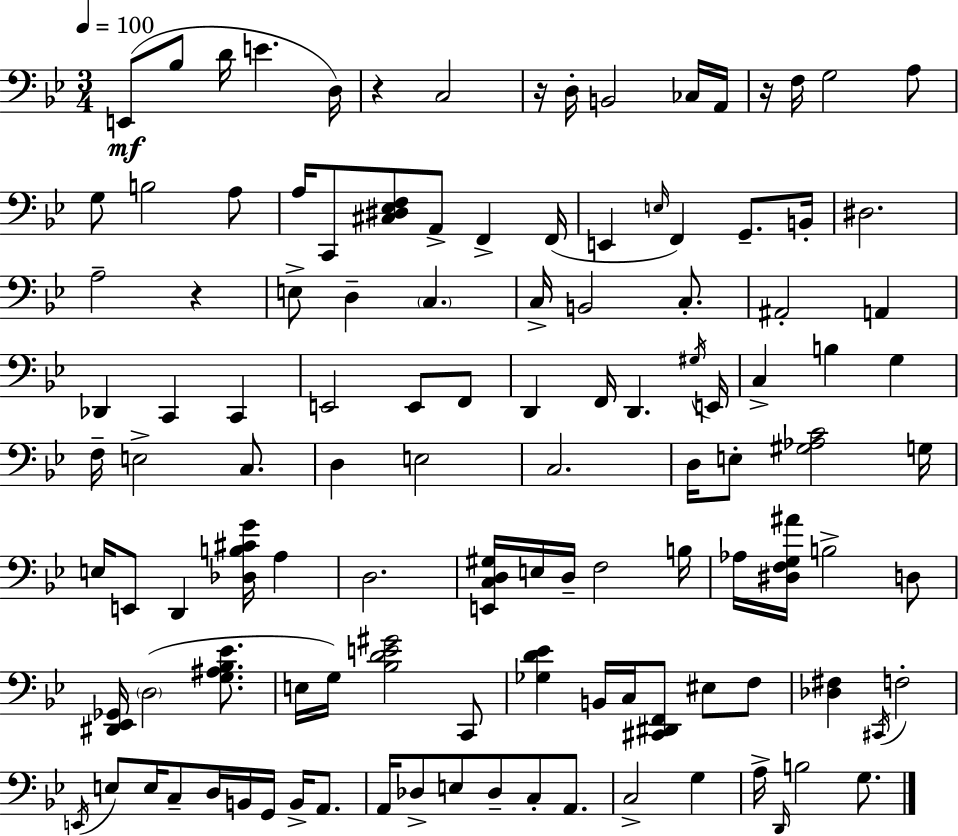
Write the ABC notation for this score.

X:1
T:
M:3/4
L:1/8
Q:1/4=100
K:Gm clef=bass
(!mf!=E,, B, D/2 =E3 D,/2) | z2 C,4 | z/2 .D,/2 =B,,4 _C,/2 A,,/2 | z/2 F,/2 G,4 A, |
G, =B,4 A, | A,/2 C,, [^C,^D,E,F,] !accent!A,, !accent!F,,2 (F,,/2 | =E,,2 {=E,/2} F,,2) !tenuto!G,,3/2 .=B,,/2 | ^D,6 |
!tenuto!A,4 z2 | !accent!=E, !tenuto!D,2 C,3 | !accent!C,/2 =B,,4 .C,3/2 | .^A,,4 =A,,2 |
_D,,2 C,,2 C,,2 | =E,,4 =E,, F,, | D,,2 F,,/2 D,,3 {/^G,/2} =E,,/2 | !accent!C,2 =B,2 G,2 |
!tenuto!F,/2 !accent!=E,4 C,3/2 | D,2 =E,4 | C,6 | D,/2 .=E, [^G,_A,C]4 =G,/2 |
=E,/2 =E,, D,,2 [_D,=B,^CG]/2 A,2 | D,6 | [=E,,C,D,^G,]/2 =E,/2 !tenuto!D,/2 F,4 =B,/2 | _A,/2 [^D,F,G,^A]/2 !accent!=B,4 =D, |
[^D,,E,,_G,,]/2 (=D,4 [=G,^A,B,E]3/2 | =E,/2 G,/2) [B,D=E^G]4 C,, | [_G,DE]2 =B,,/2 C,/2 [^C,,^D,,F,,] ^E, F, | [_D,^F,]2 {/^C,,/2} .=F,4 |
{/=E,,/2} =E, =E,/2 !tenuto!C, D,/2 =B,,/2 G,,/2 !accent!=B,,/2 A,,3/2 | A,,/2 !accent!_D, =E, !tenuto!_D, .C, A,,3/2 | !accent!C,4 G,2 | !accent!A,/2 {D,,/2} =B,4 G,3/2 |]